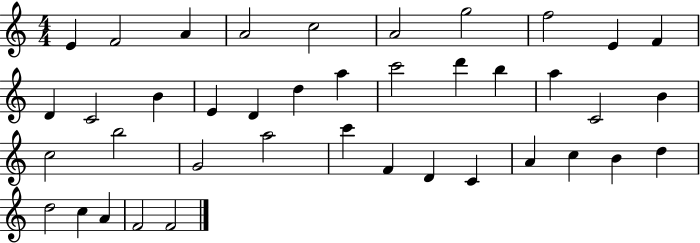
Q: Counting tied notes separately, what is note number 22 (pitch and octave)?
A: C4